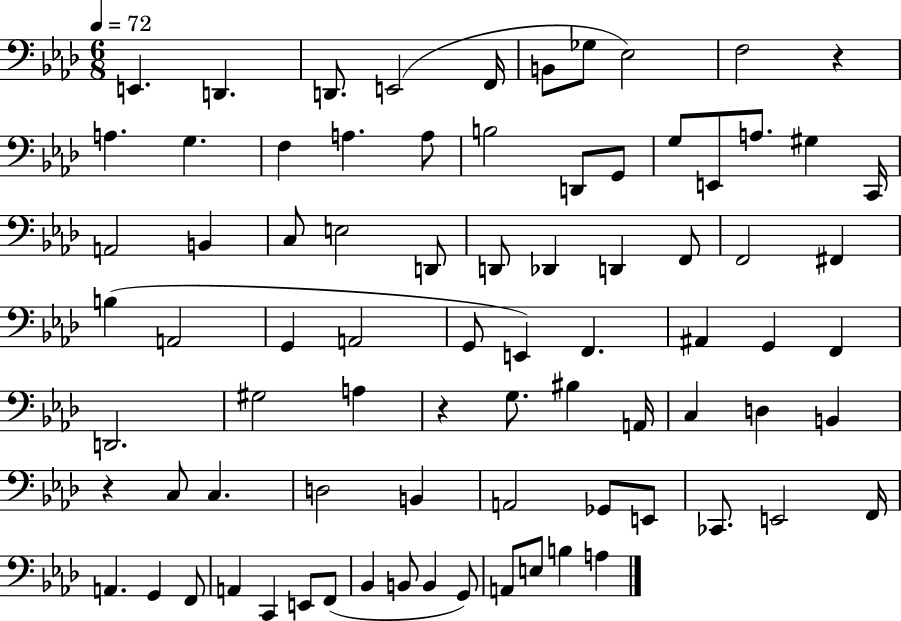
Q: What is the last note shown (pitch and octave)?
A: A3